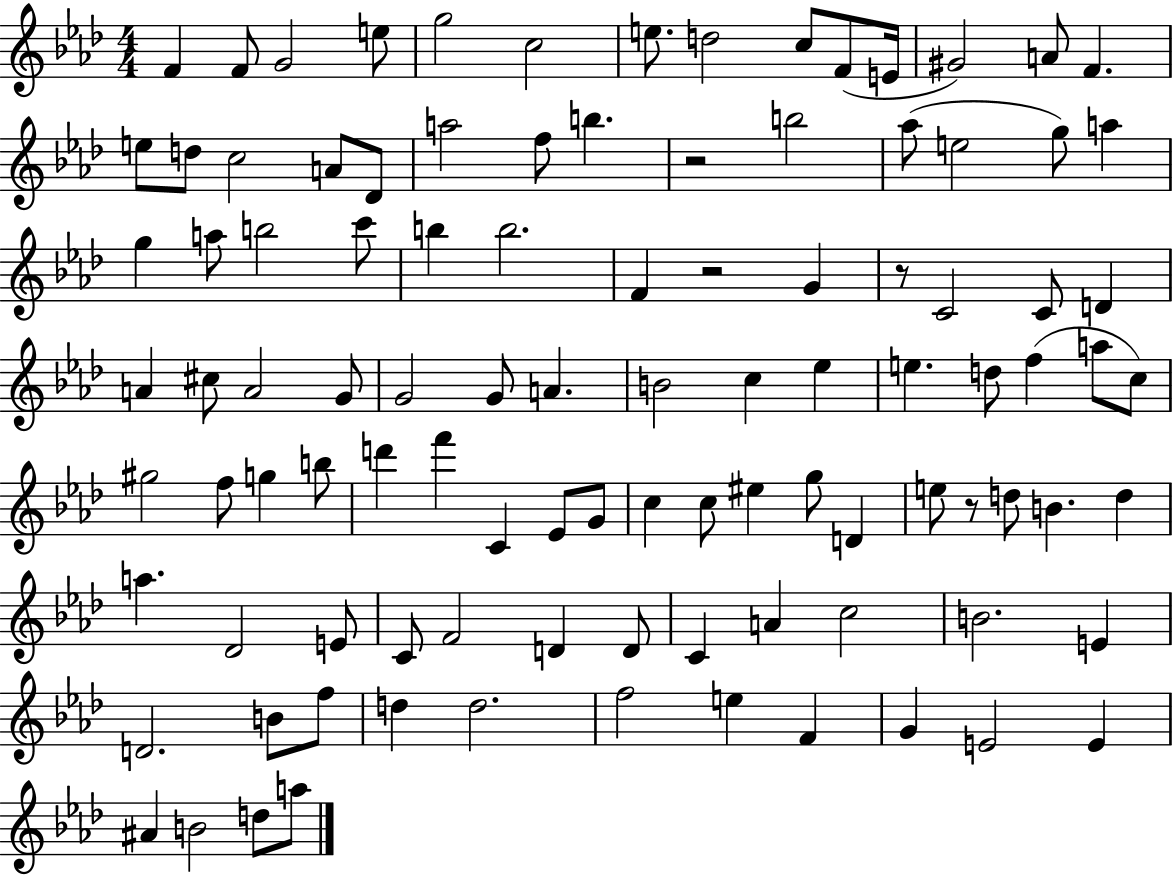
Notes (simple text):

F4/q F4/e G4/h E5/e G5/h C5/h E5/e. D5/h C5/e F4/e E4/s G#4/h A4/e F4/q. E5/e D5/e C5/h A4/e Db4/e A5/h F5/e B5/q. R/h B5/h Ab5/e E5/h G5/e A5/q G5/q A5/e B5/h C6/e B5/q B5/h. F4/q R/h G4/q R/e C4/h C4/e D4/q A4/q C#5/e A4/h G4/e G4/h G4/e A4/q. B4/h C5/q Eb5/q E5/q. D5/e F5/q A5/e C5/e G#5/h F5/e G5/q B5/e D6/q F6/q C4/q Eb4/e G4/e C5/q C5/e E#5/q G5/e D4/q E5/e R/e D5/e B4/q. D5/q A5/q. Db4/h E4/e C4/e F4/h D4/q D4/e C4/q A4/q C5/h B4/h. E4/q D4/h. B4/e F5/e D5/q D5/h. F5/h E5/q F4/q G4/q E4/h E4/q A#4/q B4/h D5/e A5/e